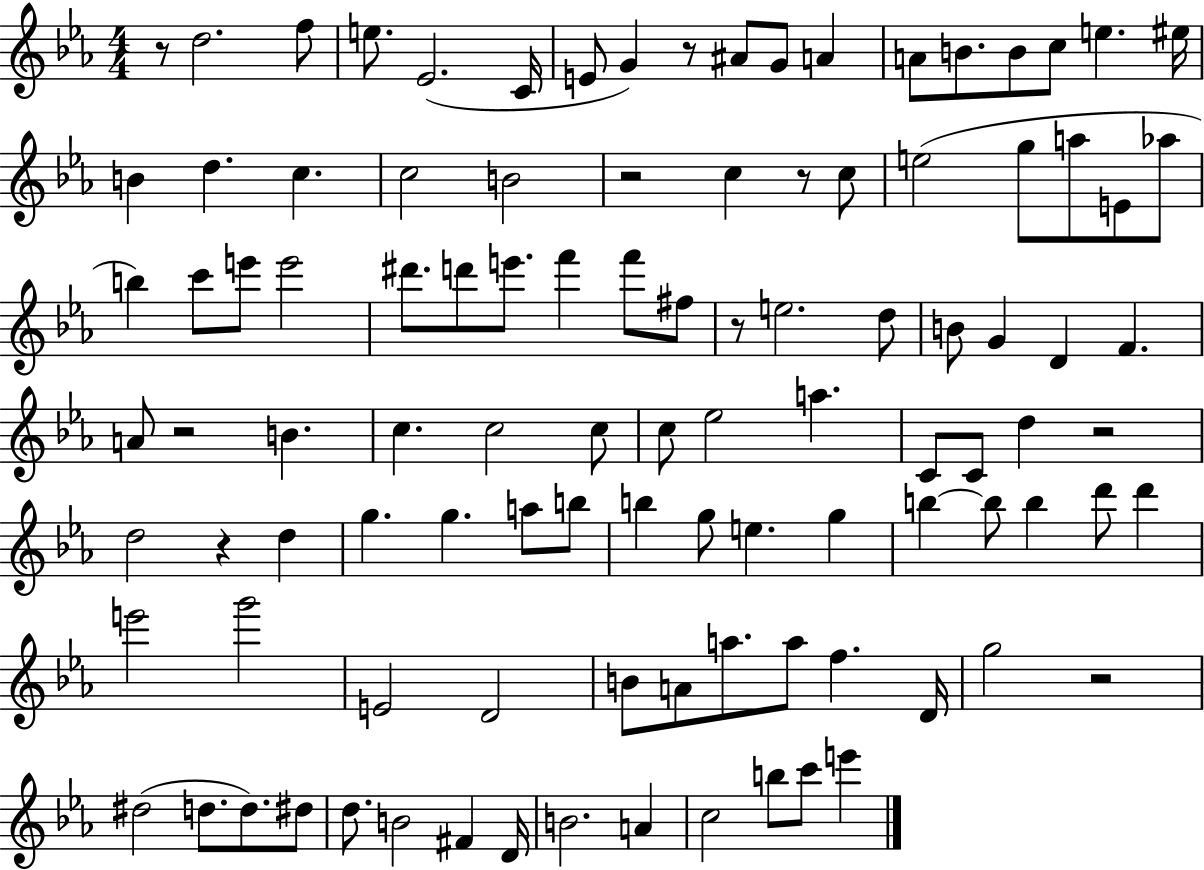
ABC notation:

X:1
T:
M:4/4
L:1/8
K:Eb
z d6 f | =e3/2 (_E6 C/2 | =E G2) z ^A G =A2 | =A =B3/2 =B c =e3 ^e/2 |
=B2 d3 c3 | c4 =B4 | z4 c2 z c | (=e4 g =a =E _a |
=b2) c' =e' =e'4 | ^d'3/2 =d' =e'3/2 f'2 f' ^f | z =e6 d | =B G2 D2 F3 |
=A z4 =B3 | c3 c4 c | c e4 =a3 | C C d2 z4 |
d4 z2 d2 | g3 g3 =a =b | =b2 g =e3 g2 | =b2- =b =b2 d' d'2 |
=e'4 g'4 | =E4 D4 | =B =A =a3/2 =a f3 D/2 | g4 z4 |
(^d4 =d3/2 =d3/2) ^d | d3/2 =B4 ^F2 D/2 | =B6 =A2 | c4 =b c' =e'2 |]